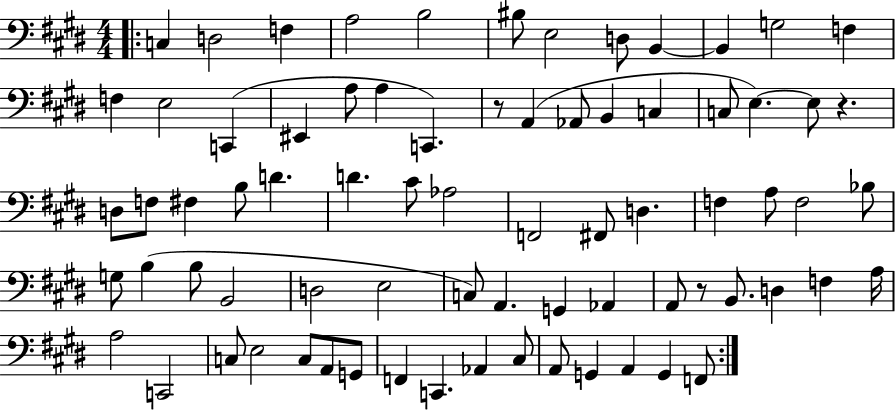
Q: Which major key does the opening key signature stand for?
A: E major